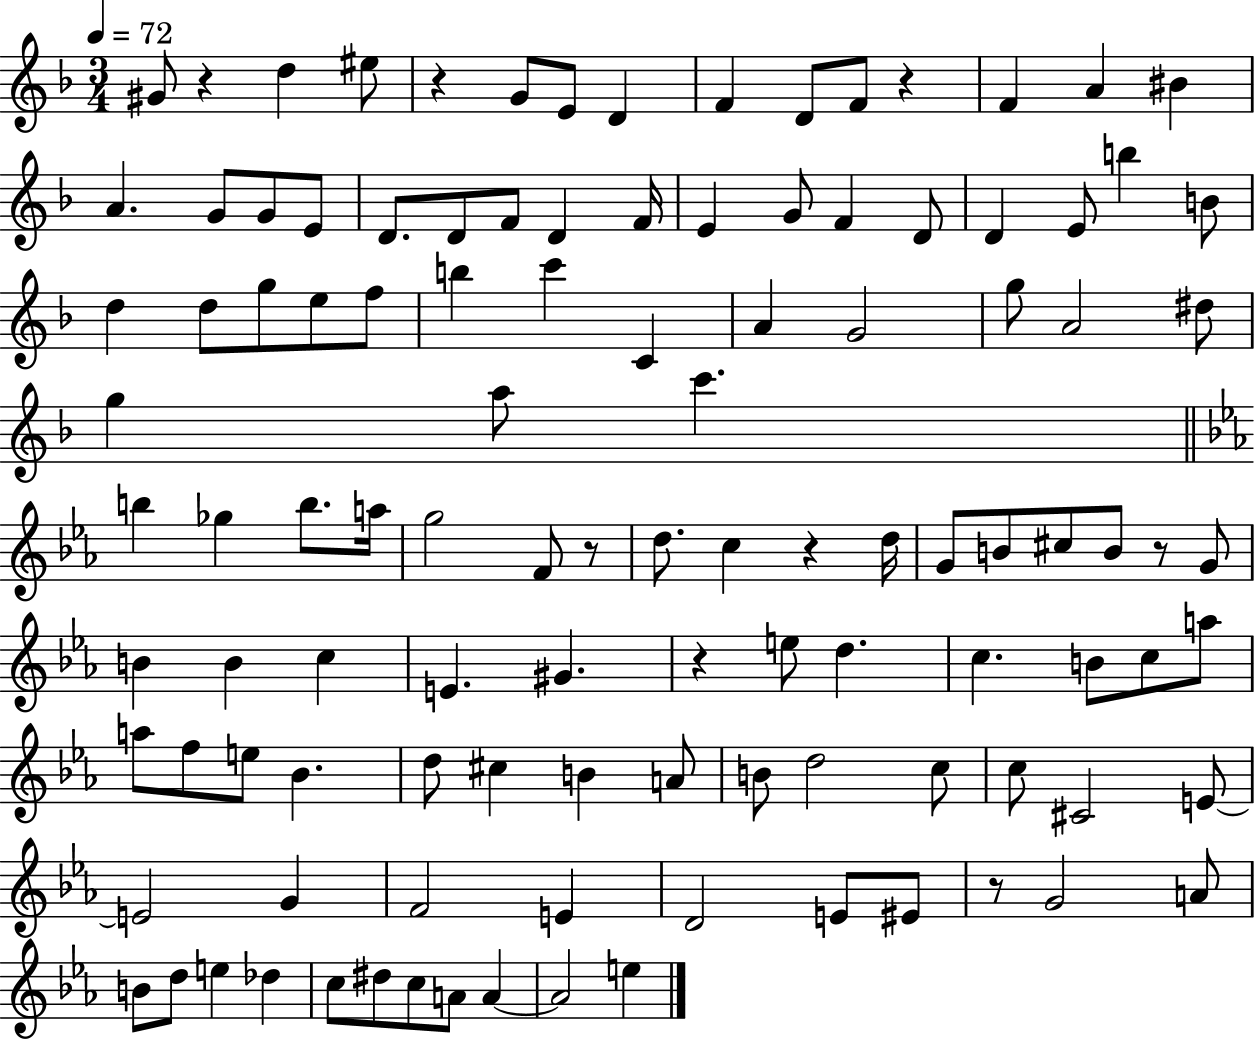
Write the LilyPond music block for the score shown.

{
  \clef treble
  \numericTimeSignature
  \time 3/4
  \key f \major
  \tempo 4 = 72
  gis'8 r4 d''4 eis''8 | r4 g'8 e'8 d'4 | f'4 d'8 f'8 r4 | f'4 a'4 bis'4 | \break a'4. g'8 g'8 e'8 | d'8. d'8 f'8 d'4 f'16 | e'4 g'8 f'4 d'8 | d'4 e'8 b''4 b'8 | \break d''4 d''8 g''8 e''8 f''8 | b''4 c'''4 c'4 | a'4 g'2 | g''8 a'2 dis''8 | \break g''4 a''8 c'''4. | \bar "||" \break \key ees \major b''4 ges''4 b''8. a''16 | g''2 f'8 r8 | d''8. c''4 r4 d''16 | g'8 b'8 cis''8 b'8 r8 g'8 | \break b'4 b'4 c''4 | e'4. gis'4. | r4 e''8 d''4. | c''4. b'8 c''8 a''8 | \break a''8 f''8 e''8 bes'4. | d''8 cis''4 b'4 a'8 | b'8 d''2 c''8 | c''8 cis'2 e'8~ | \break e'2 g'4 | f'2 e'4 | d'2 e'8 eis'8 | r8 g'2 a'8 | \break b'8 d''8 e''4 des''4 | c''8 dis''8 c''8 a'8 a'4~ | a'2 e''4 | \bar "|."
}